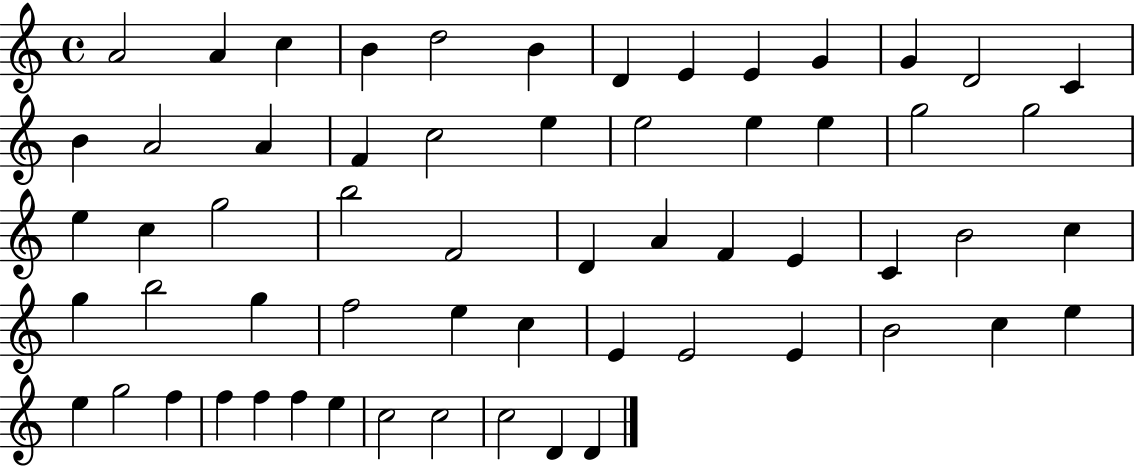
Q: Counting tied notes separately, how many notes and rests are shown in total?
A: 60